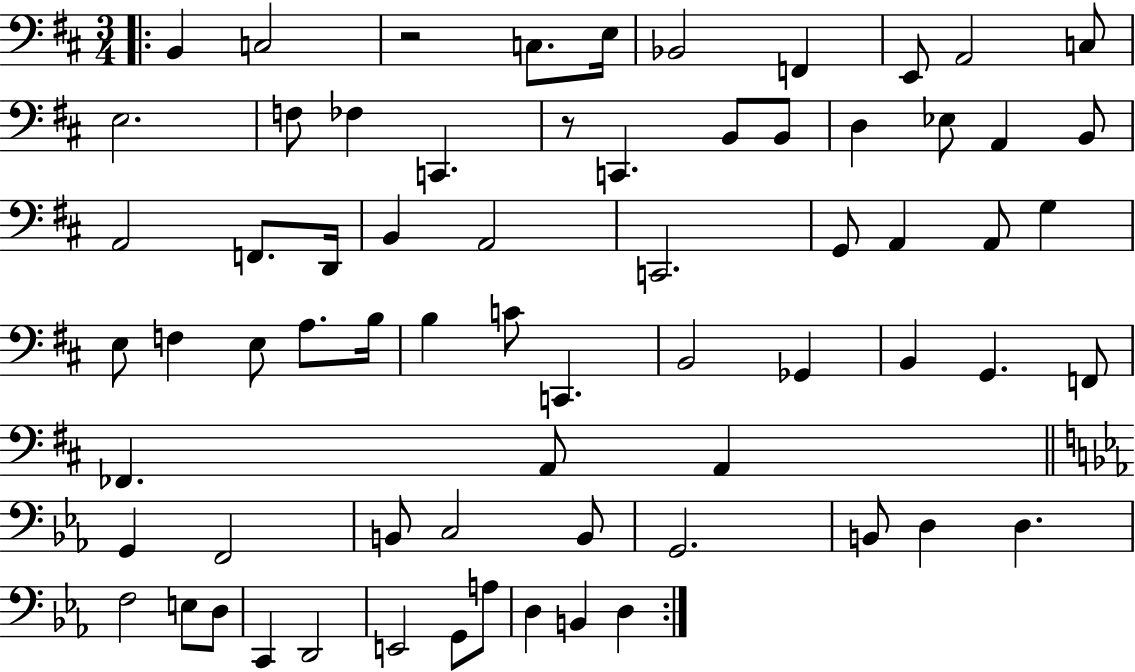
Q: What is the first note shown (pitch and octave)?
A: B2